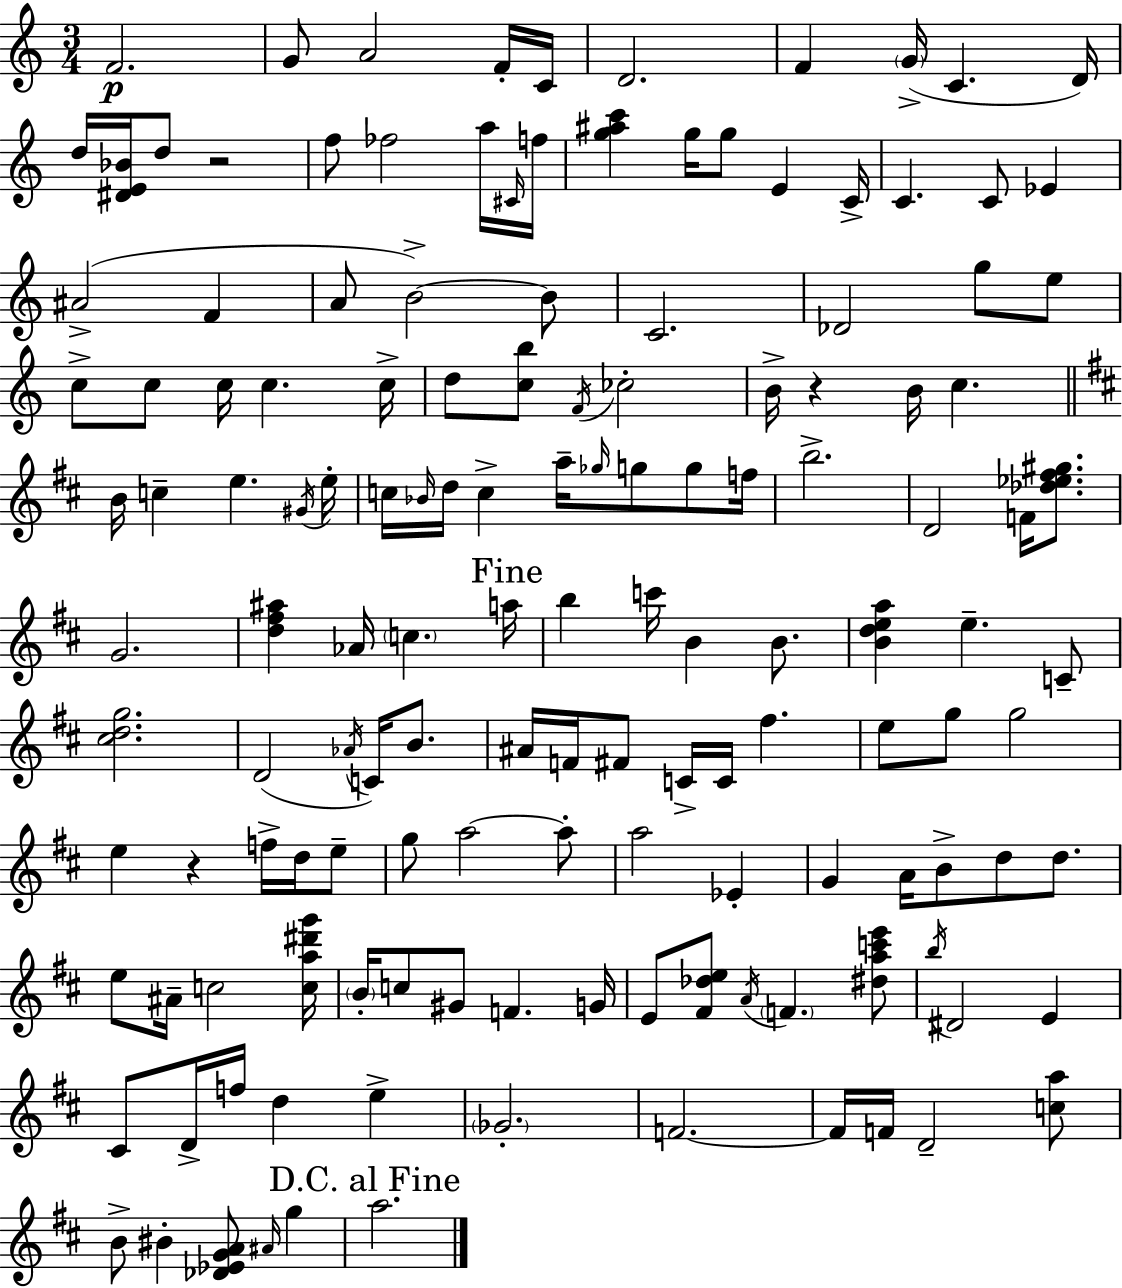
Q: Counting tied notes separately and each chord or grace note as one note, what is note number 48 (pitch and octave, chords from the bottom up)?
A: B4